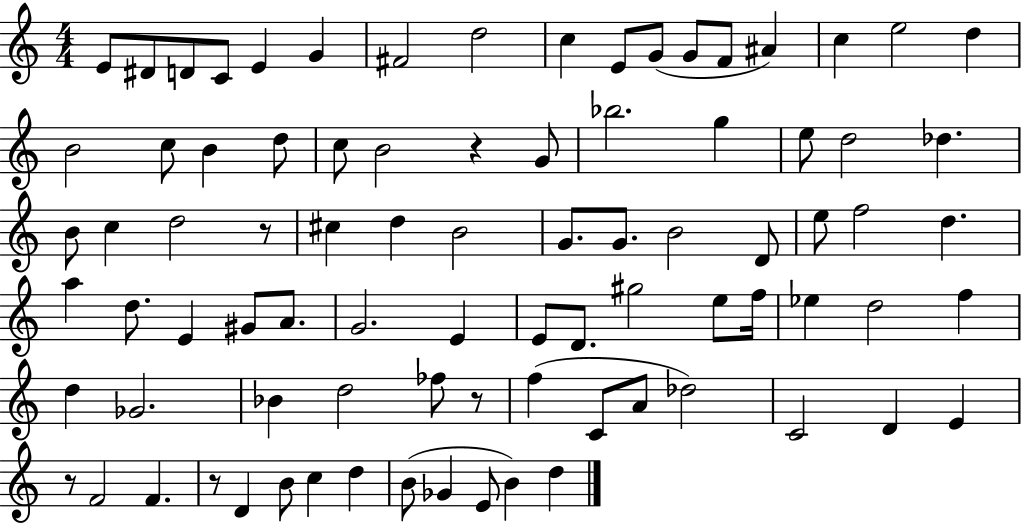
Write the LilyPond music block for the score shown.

{
  \clef treble
  \numericTimeSignature
  \time 4/4
  \key c \major
  e'8 dis'8 d'8 c'8 e'4 g'4 | fis'2 d''2 | c''4 e'8 g'8( g'8 f'8 ais'4) | c''4 e''2 d''4 | \break b'2 c''8 b'4 d''8 | c''8 b'2 r4 g'8 | bes''2. g''4 | e''8 d''2 des''4. | \break b'8 c''4 d''2 r8 | cis''4 d''4 b'2 | g'8. g'8. b'2 d'8 | e''8 f''2 d''4. | \break a''4 d''8. e'4 gis'8 a'8. | g'2. e'4 | e'8 d'8. gis''2 e''8 f''16 | ees''4 d''2 f''4 | \break d''4 ges'2. | bes'4 d''2 fes''8 r8 | f''4( c'8 a'8 des''2) | c'2 d'4 e'4 | \break r8 f'2 f'4. | r8 d'4 b'8 c''4 d''4 | b'8( ges'4 e'8 b'4) d''4 | \bar "|."
}